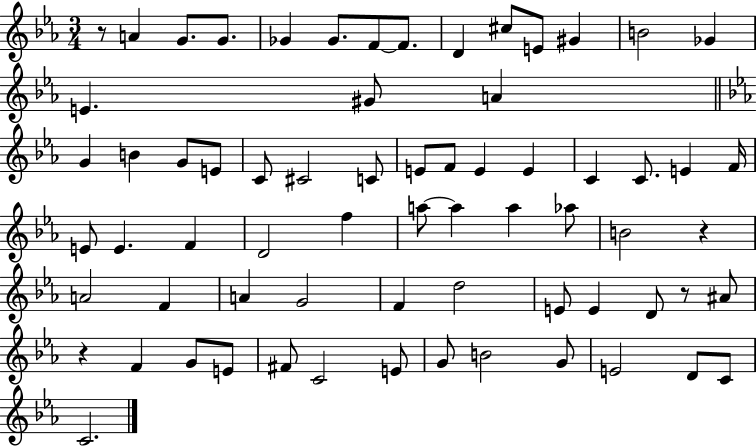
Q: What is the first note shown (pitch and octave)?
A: A4